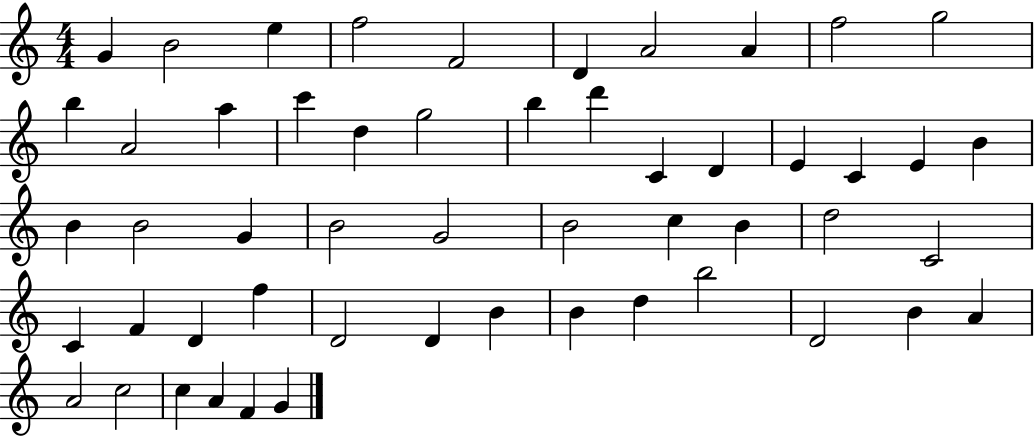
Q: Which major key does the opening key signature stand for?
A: C major